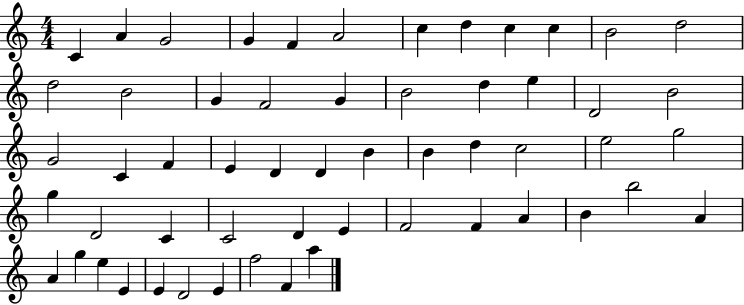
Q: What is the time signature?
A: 4/4